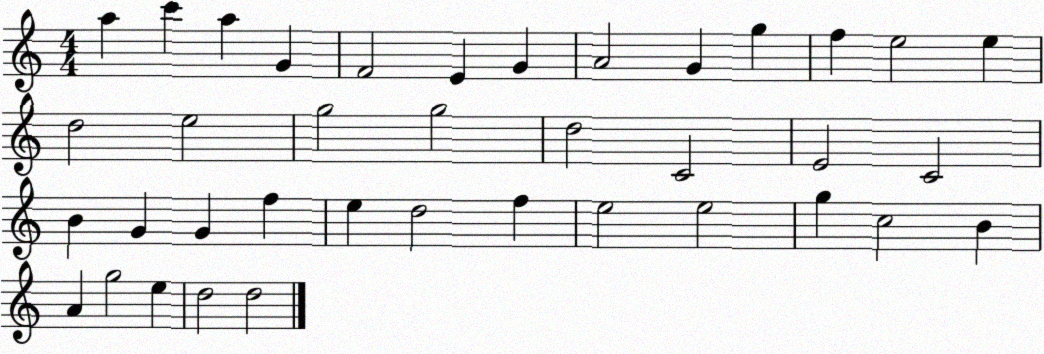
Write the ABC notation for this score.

X:1
T:
M:4/4
L:1/8
K:C
a2 c'2 a2 G2 | F4 E2 G2 | A4 G2 g2 | f2 e4 e2 |
d4 e4 | g4 g4 | d4 C4 | E4 C4 |
B2 G2 G2 f2 | e2 d4 f2 | e4 e4 | g2 c4 B2 |
A2 g4 e2 | d4 d4 |]